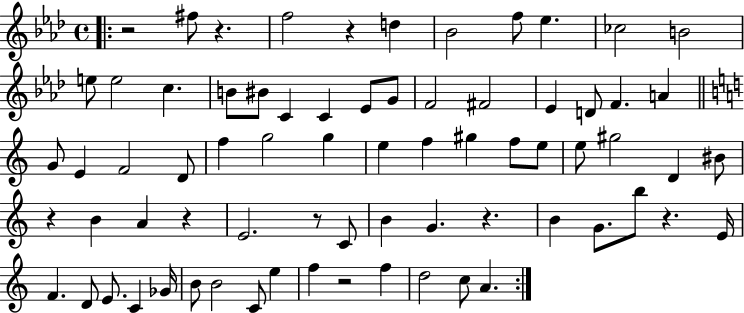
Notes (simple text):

R/h F#5/e R/q. F5/h R/q D5/q Bb4/h F5/e Eb5/q. Cb5/h B4/h E5/e E5/h C5/q. B4/e B#4/e C4/q C4/q Eb4/e G4/e F4/h F#4/h Eb4/q D4/e F4/q. A4/q G4/e E4/q F4/h D4/e F5/q G5/h G5/q E5/q F5/q G#5/q F5/e E5/e E5/e G#5/h D4/q B#4/e R/q B4/q A4/q R/q E4/h. R/e C4/e B4/q G4/q. R/q. B4/q G4/e. B5/e R/q. E4/s F4/q. D4/e E4/e. C4/q Gb4/s B4/e B4/h C4/e E5/q F5/q R/h F5/q D5/h C5/e A4/q.